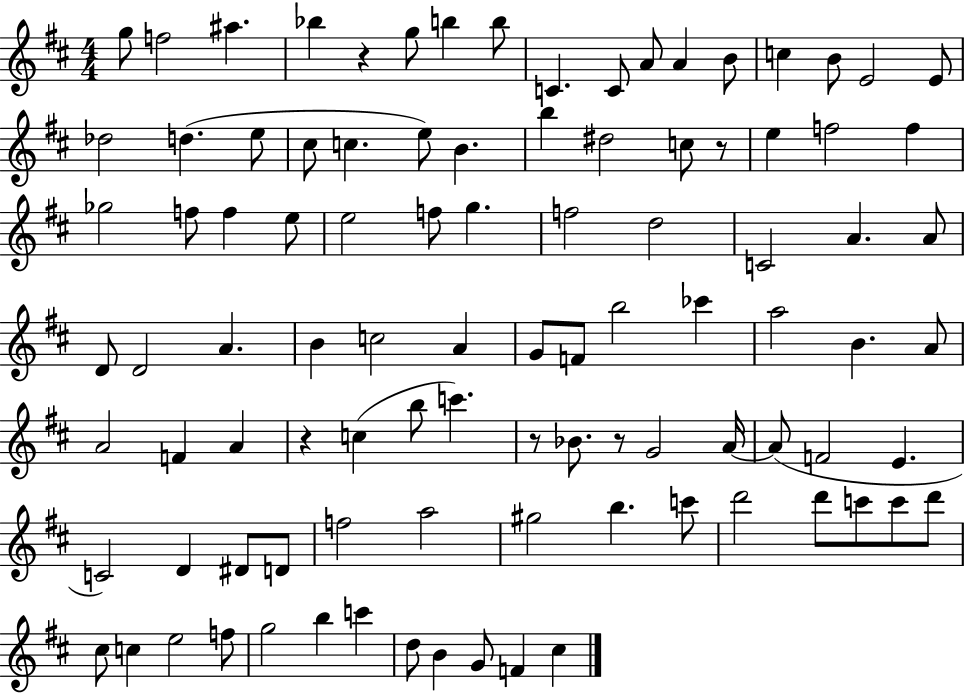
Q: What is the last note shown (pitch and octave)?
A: C#5